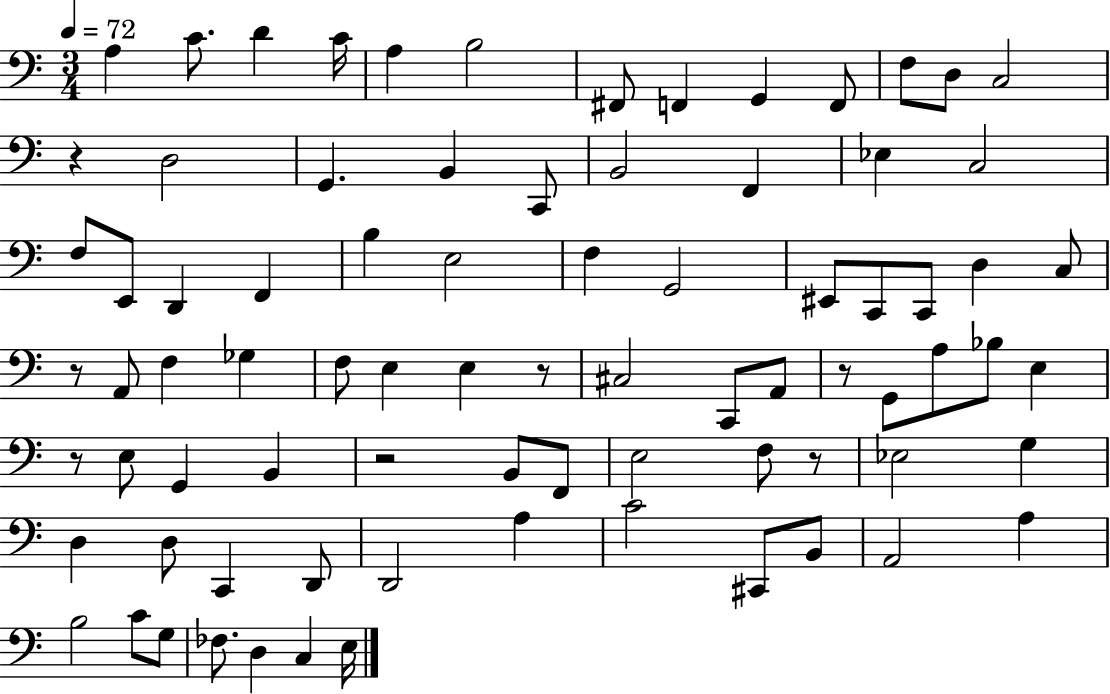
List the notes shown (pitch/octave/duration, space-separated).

A3/q C4/e. D4/q C4/s A3/q B3/h F#2/e F2/q G2/q F2/e F3/e D3/e C3/h R/q D3/h G2/q. B2/q C2/e B2/h F2/q Eb3/q C3/h F3/e E2/e D2/q F2/q B3/q E3/h F3/q G2/h E#2/e C2/e C2/e D3/q C3/e R/e A2/e F3/q Gb3/q F3/e E3/q E3/q R/e C#3/h C2/e A2/e R/e G2/e A3/e Bb3/e E3/q R/e E3/e G2/q B2/q R/h B2/e F2/e E3/h F3/e R/e Eb3/h G3/q D3/q D3/e C2/q D2/e D2/h A3/q C4/h C#2/e B2/e A2/h A3/q B3/h C4/e G3/e Fb3/e. D3/q C3/q E3/s